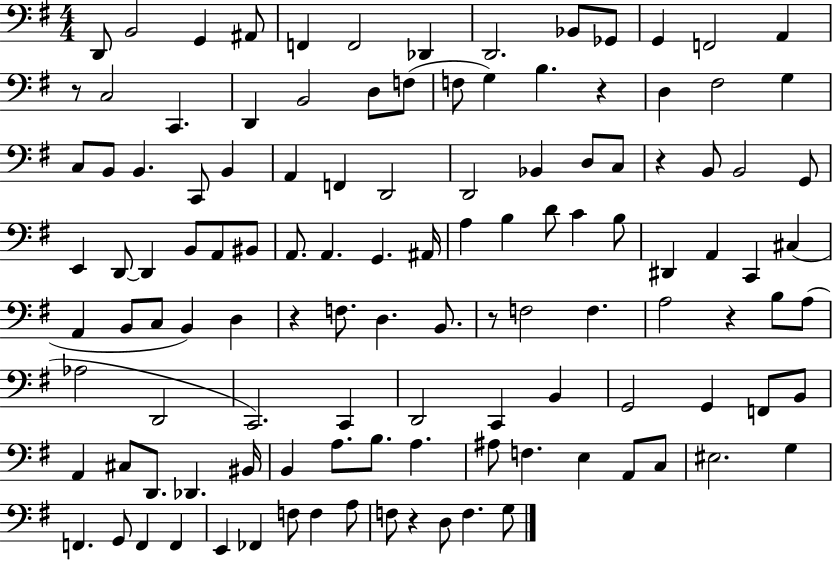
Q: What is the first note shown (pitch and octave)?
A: D2